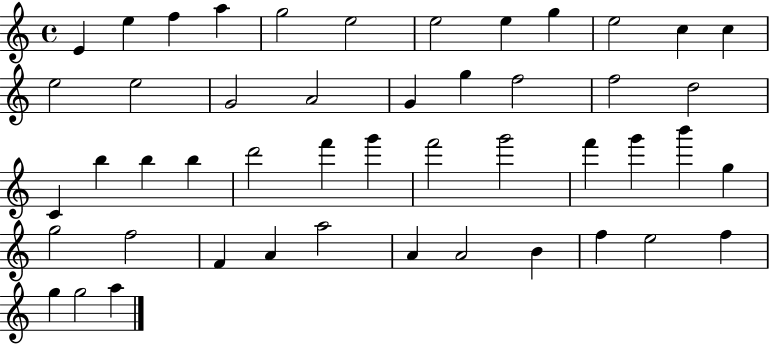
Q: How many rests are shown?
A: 0